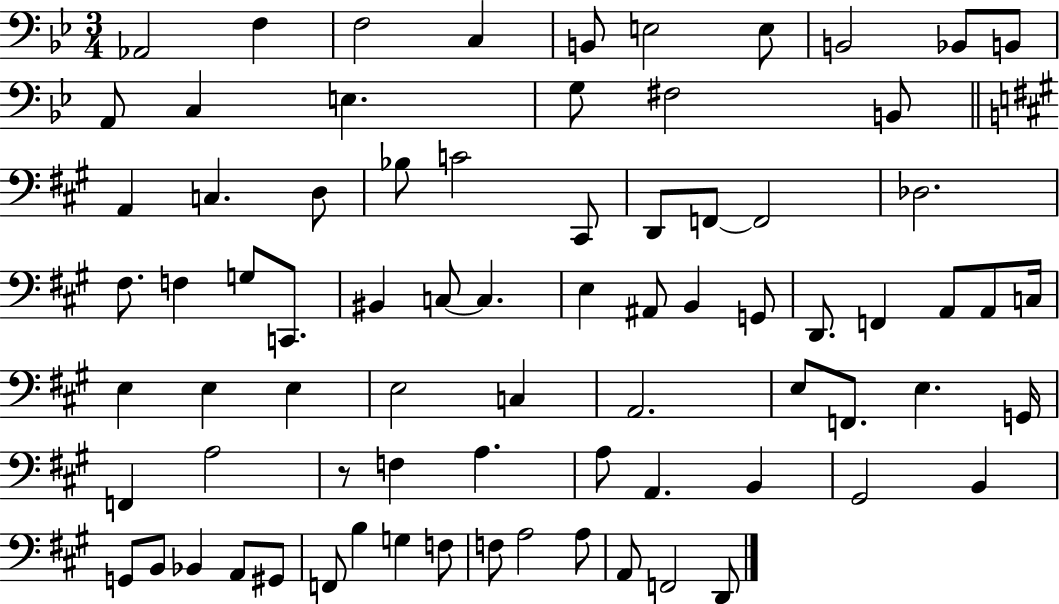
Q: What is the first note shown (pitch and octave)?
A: Ab2